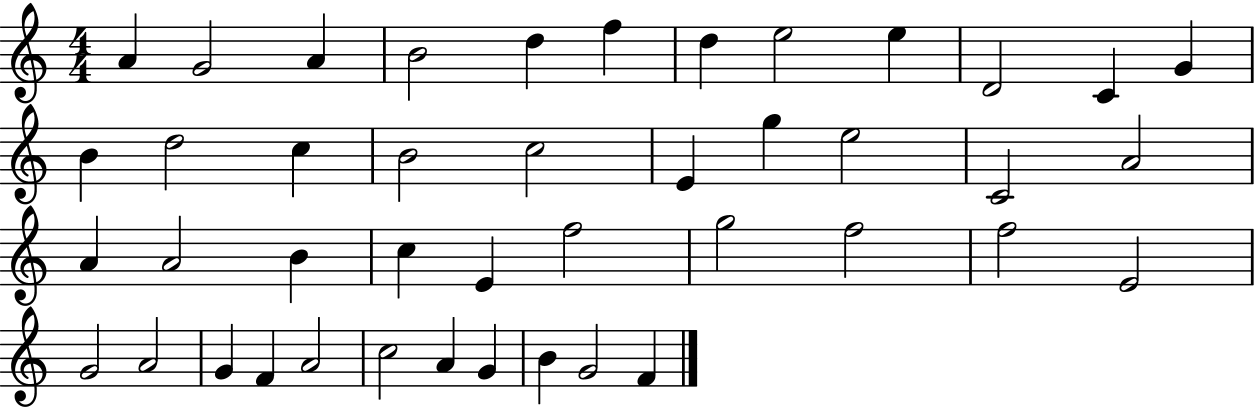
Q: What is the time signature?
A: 4/4